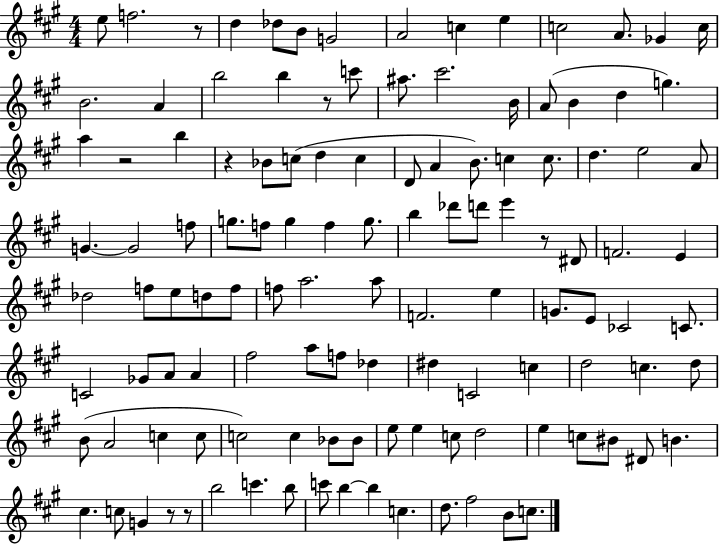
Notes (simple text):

E5/e F5/h. R/e D5/q Db5/e B4/e G4/h A4/h C5/q E5/q C5/h A4/e. Gb4/q C5/s B4/h. A4/q B5/h B5/q R/e C6/e A#5/e. C#6/h. B4/s A4/e B4/q D5/q G5/q. A5/q R/h B5/q R/q Bb4/e C5/e D5/q C5/q D4/e A4/q B4/e. C5/q C5/e. D5/q. E5/h A4/e G4/q. G4/h F5/e G5/e. F5/e G5/q F5/q G5/e. B5/q Db6/e D6/e E6/q R/e D#4/e F4/h. E4/q Db5/h F5/e E5/e D5/e F5/e F5/e A5/h. A5/e F4/h. E5/q G4/e. E4/e Cb4/h C4/e. C4/h Gb4/e A4/e A4/q F#5/h A5/e F5/e Db5/q D#5/q C4/h C5/q D5/h C5/q. D5/e B4/e A4/h C5/q C5/e C5/h C5/q Bb4/e Bb4/e E5/e E5/q C5/e D5/h E5/q C5/e B#4/e D#4/e B4/q. C#5/q. C5/e G4/q R/e R/e B5/h C6/q. B5/e C6/e B5/q B5/q C5/q. D5/e. F#5/h B4/e C5/e.